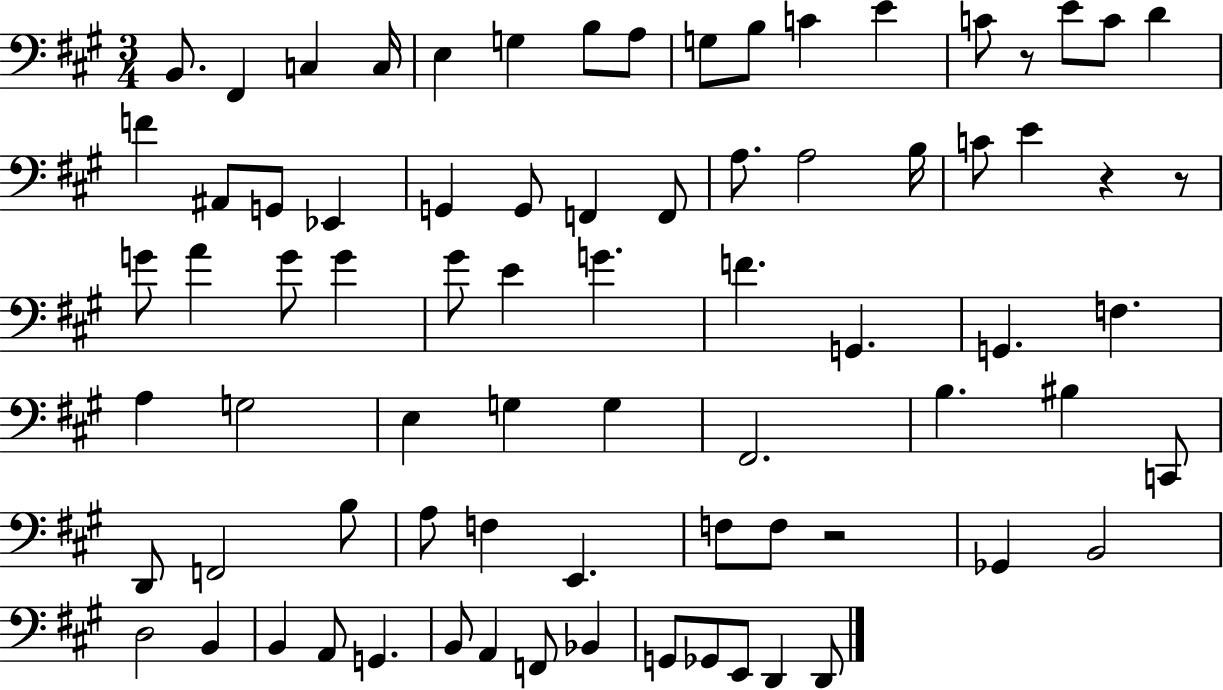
B2/e. F#2/q C3/q C3/s E3/q G3/q B3/e A3/e G3/e B3/e C4/q E4/q C4/e R/e E4/e C4/e D4/q F4/q A#2/e G2/e Eb2/q G2/q G2/e F2/q F2/e A3/e. A3/h B3/s C4/e E4/q R/q R/e G4/e A4/q G4/e G4/q G#4/e E4/q G4/q. F4/q. G2/q. G2/q. F3/q. A3/q G3/h E3/q G3/q G3/q F#2/h. B3/q. B#3/q C2/e D2/e F2/h B3/e A3/e F3/q E2/q. F3/e F3/e R/h Gb2/q B2/h D3/h B2/q B2/q A2/e G2/q. B2/e A2/q F2/e Bb2/q G2/e Gb2/e E2/e D2/q D2/e